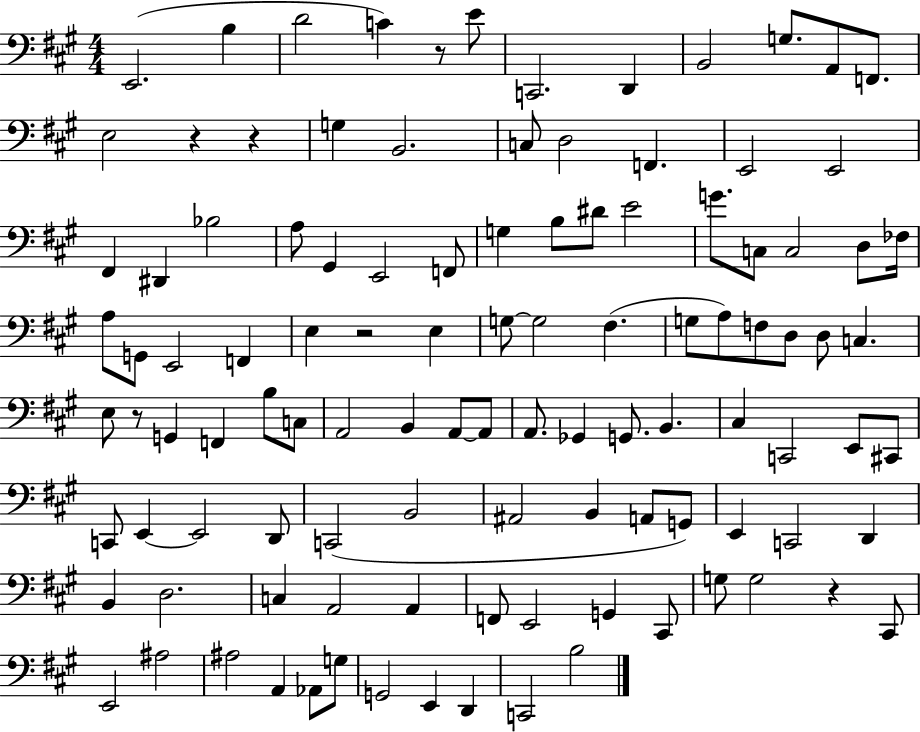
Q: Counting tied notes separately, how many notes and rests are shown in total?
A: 109